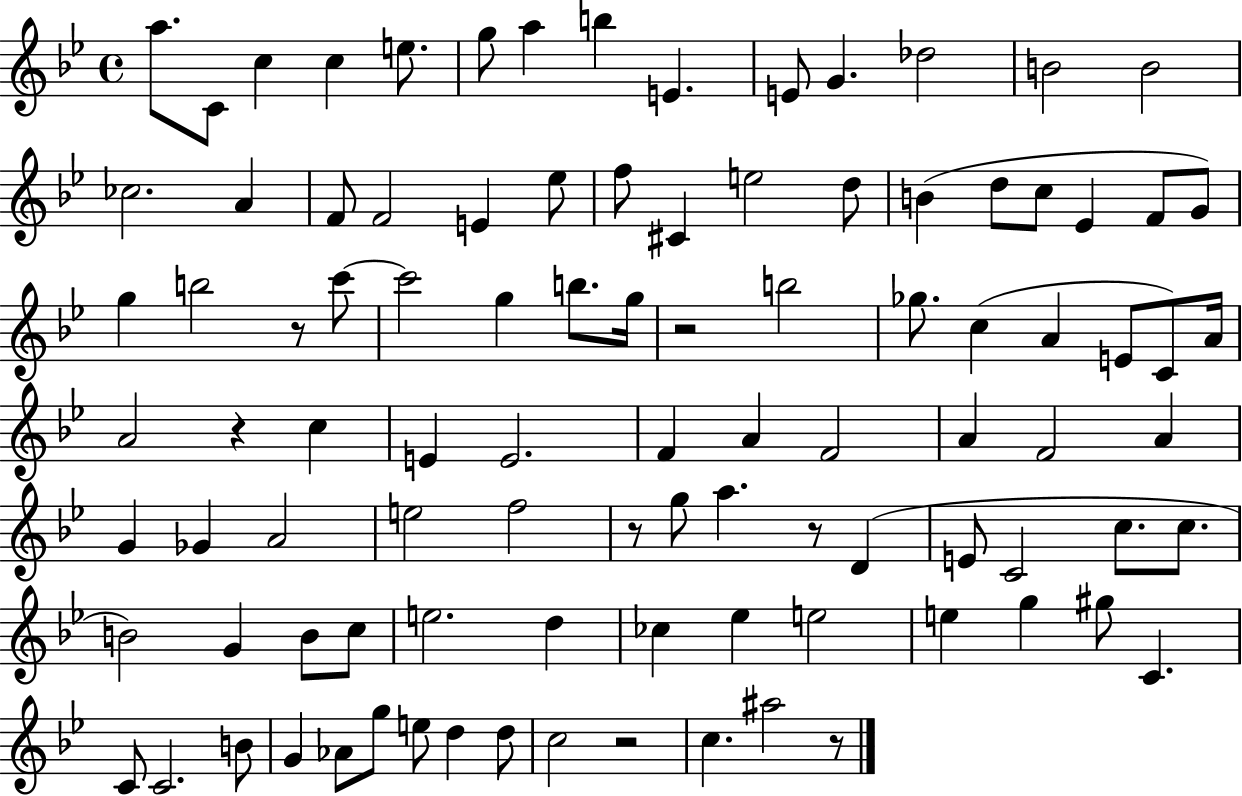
X:1
T:
M:C
L:1/8
K:Bb
a3/2 C c2 c2 =e3/2 | g a2 =b2 =E3 | =E G3 _d4 | =B4 =B4 |
_c6 A2 | F F4 =E2 _e | f ^C2 =e4 d | (=B2 d c E2 F G) |
g2 =b4 z c'- | c'4 g2 =b3/2 g/2 | z4 =b4 | _g3/2 (c2 A2 =E C) A/2 |
A4 z2 c2 | =E2 =E6 | F2 A2 F4 | A2 F4 A2 |
G2 _G2 A4 | =e4 f4 | z g a3 z (D2 | =E C4 c3/2 c3/2 |
=B4) G2 =B c | =e6 d2 | _c2 e2 =e4 | =e2 g2 ^g C3 |
C C6 =B | G2 _A g =e d2 d | c4 z4 | c3 ^a4 z |]